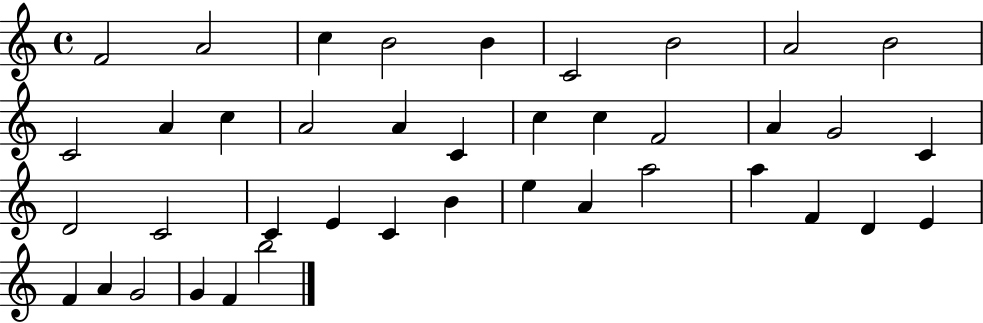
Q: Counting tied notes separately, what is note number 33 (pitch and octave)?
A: D4